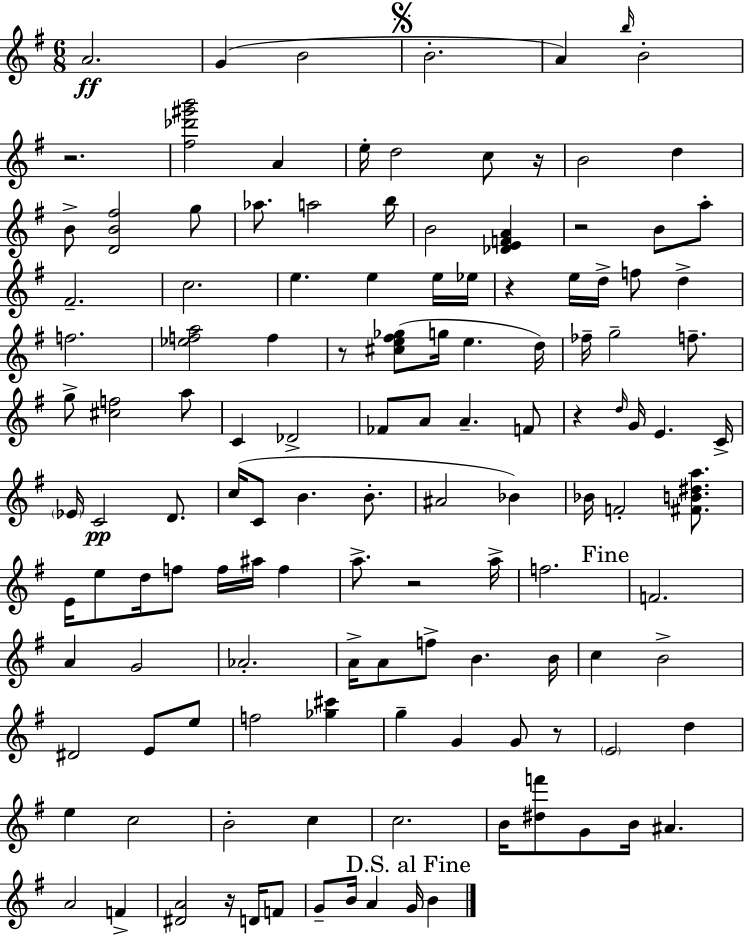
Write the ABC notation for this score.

X:1
T:
M:6/8
L:1/8
K:Em
!ff!A6 | (G2 B4 !segno!| .B6 | A2) {b/2} .B4 |
z6 | [f_d'^g'b']4 A2 | .e/2 d4 c z/2 | B4 d2 |
!accent!B [DBf]4 g | _a3/2 =a4 b/2 | B4 [_DE=FA]2 | z4 B .a |
!tenuto!F6 | c6 | e3 e2 e/2 _e/2 | z2 e/2 !accent!d/2 =f !accent!d2 |
=f6 | [_e=fa]4 =f2 | z ([^cef_g] =g/2 e3 d/2) | !tenuto!_f/2 !tenuto!g4 !tenuto!=f3/2 |
!accent!g [^c=f]4 a | C2 !accent!_D4 | _F A !tenuto!A3 =F | z2 {d/2} G/2 E3 !accent!C/2 |
_E/2 !pp!C4 D3/2 | (c/2 C B3 .B3/2 | ^A4 _B2) | _B/2 .=F4 [^F=B^da]3/2 |
E/2 e d/2 =f =f/2 ^a/2 =f2 | !accent!a3/2 z4 !accent!a/2 | =f6 "^Fine"| =F6 |
A2 G4 | ._A6 | !accent!A/2 A !accent!=f B3 B/2 | c2 !accent!B4 |
^D4 E e | =f4 [_g^c']2 | !tenuto!g2 G2 G z | E4 d2 |
e2 c4 | .B4 c2 | c6 | B/2 [^d=f'] G B/2 ^A3 |
A4 !accent!=F2 | [^DA]4 z/2 =D/2 =F | !tenuto!G B/2 A2 G/2 B2 "^D.S. al Fine"|]